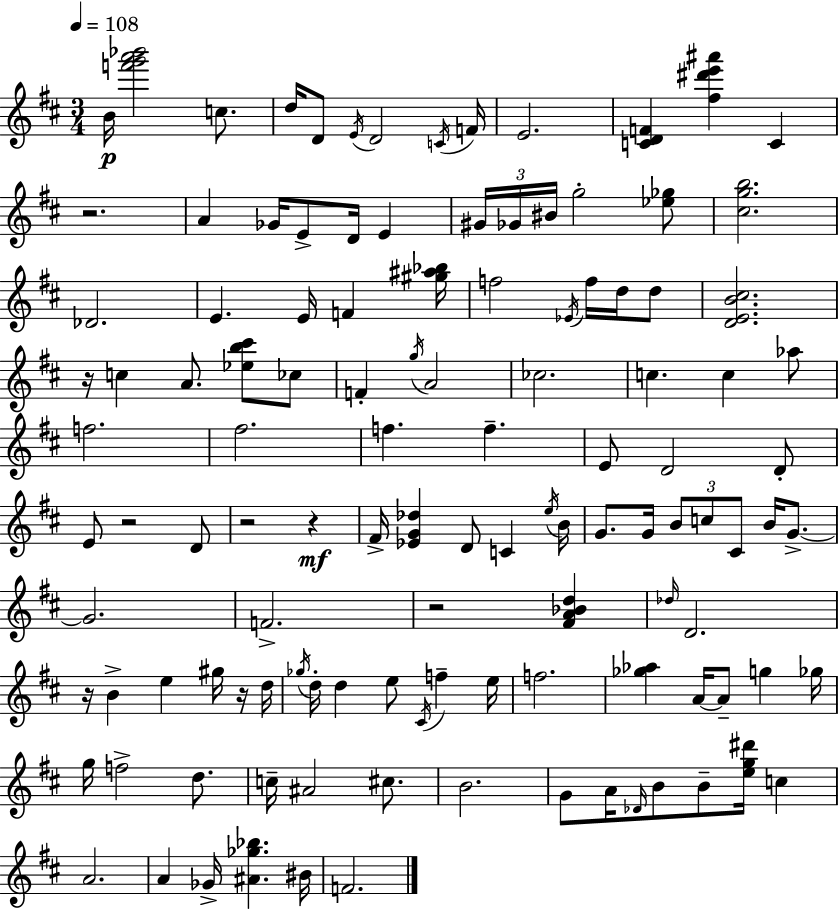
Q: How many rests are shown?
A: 8